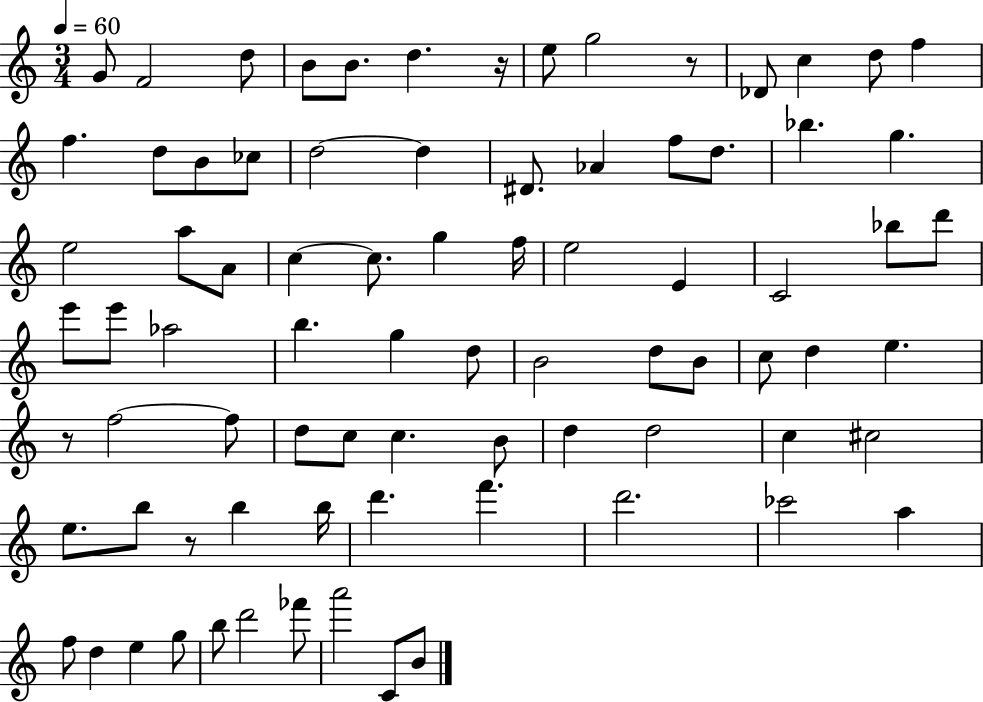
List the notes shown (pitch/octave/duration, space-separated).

G4/e F4/h D5/e B4/e B4/e. D5/q. R/s E5/e G5/h R/e Db4/e C5/q D5/e F5/q F5/q. D5/e B4/e Cb5/e D5/h D5/q D#4/e. Ab4/q F5/e D5/e. Bb5/q. G5/q. E5/h A5/e A4/e C5/q C5/e. G5/q F5/s E5/h E4/q C4/h Bb5/e D6/e E6/e E6/e Ab5/h B5/q. G5/q D5/e B4/h D5/e B4/e C5/e D5/q E5/q. R/e F5/h F5/e D5/e C5/e C5/q. B4/e D5/q D5/h C5/q C#5/h E5/e. B5/e R/e B5/q B5/s D6/q. F6/q. D6/h. Cb6/h A5/q F5/e D5/q E5/q G5/e B5/e D6/h Fb6/e A6/h C4/e B4/e